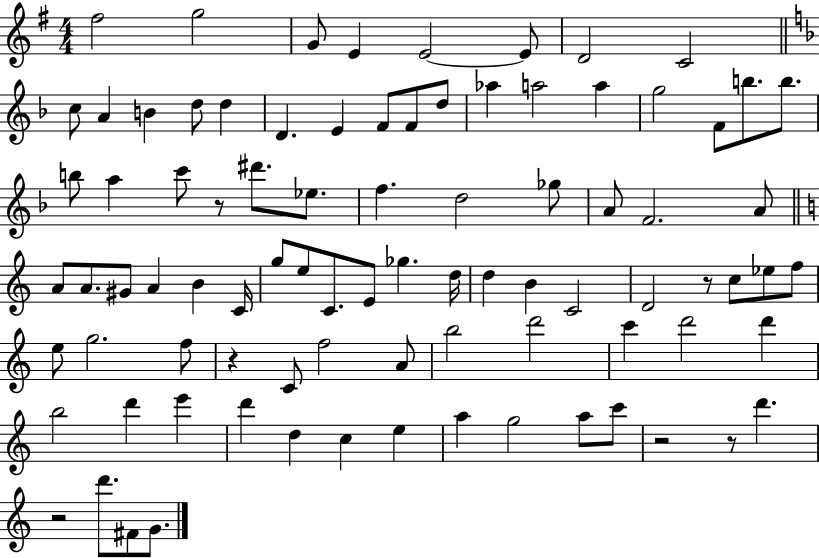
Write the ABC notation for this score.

X:1
T:
M:4/4
L:1/8
K:G
f4 g4 | G E2 E4- E | D4 C4 ||
K:F
c A2 =B2 d d2 | D3 E2 F F d | _a2 =a4 =a2 | g4 F =b3/2 =b3/2 |
=b a2 c' z ^d'3/2 _e3/2 | f3 d4 _g | A F6 A ||
K:C
A A3/2 ^G A2 B2 C/2 | g e C3/2 E _g3 d/2 | d2 B2 C4 | D4 z c _e f |
e g6 f | z2 C f4 A | b4 d'4 | c'2 d'4 d'2 |
b4 d'2 e'2 | d'2 d2 c2 e2 | a2 g4 a c' | z4 z d'3 |
z4 d'3/2 ^F G3/2 |]